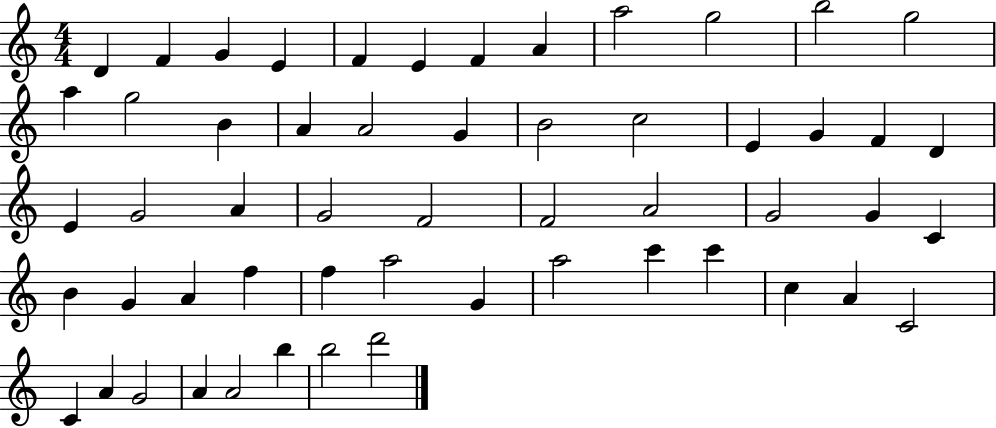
X:1
T:
M:4/4
L:1/8
K:C
D2 F2 G2 E2 | F2 E2 F2 A2 | a4 g4 | b4 g4 |
a2 g4 B2 | A2 A4 G2 | B4 c4 | E2 G2 F2 D2 |
E2 G4 A2 | G4 F4 | F4 A4 | G4 G2 C2 |
B2 G2 A2 f2 | f2 a4 G2 | a4 c'2 c'2 | c2 A2 C4 |
C2 A2 G4 | A2 A4 b2 | b4 d'4 |]